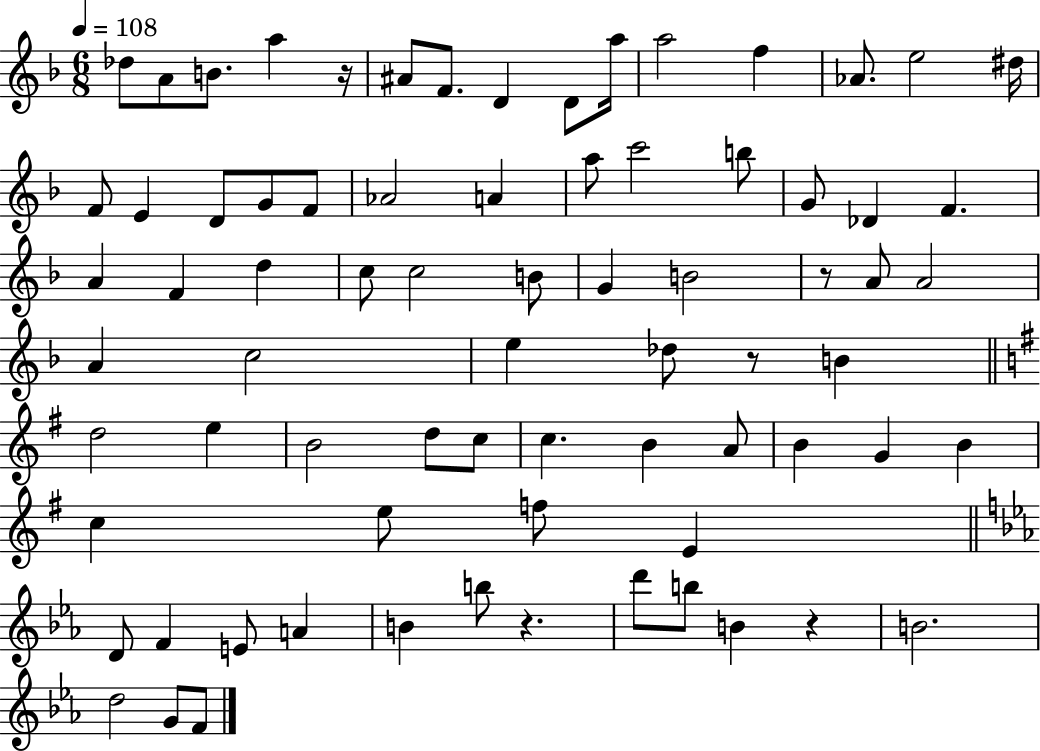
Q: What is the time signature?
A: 6/8